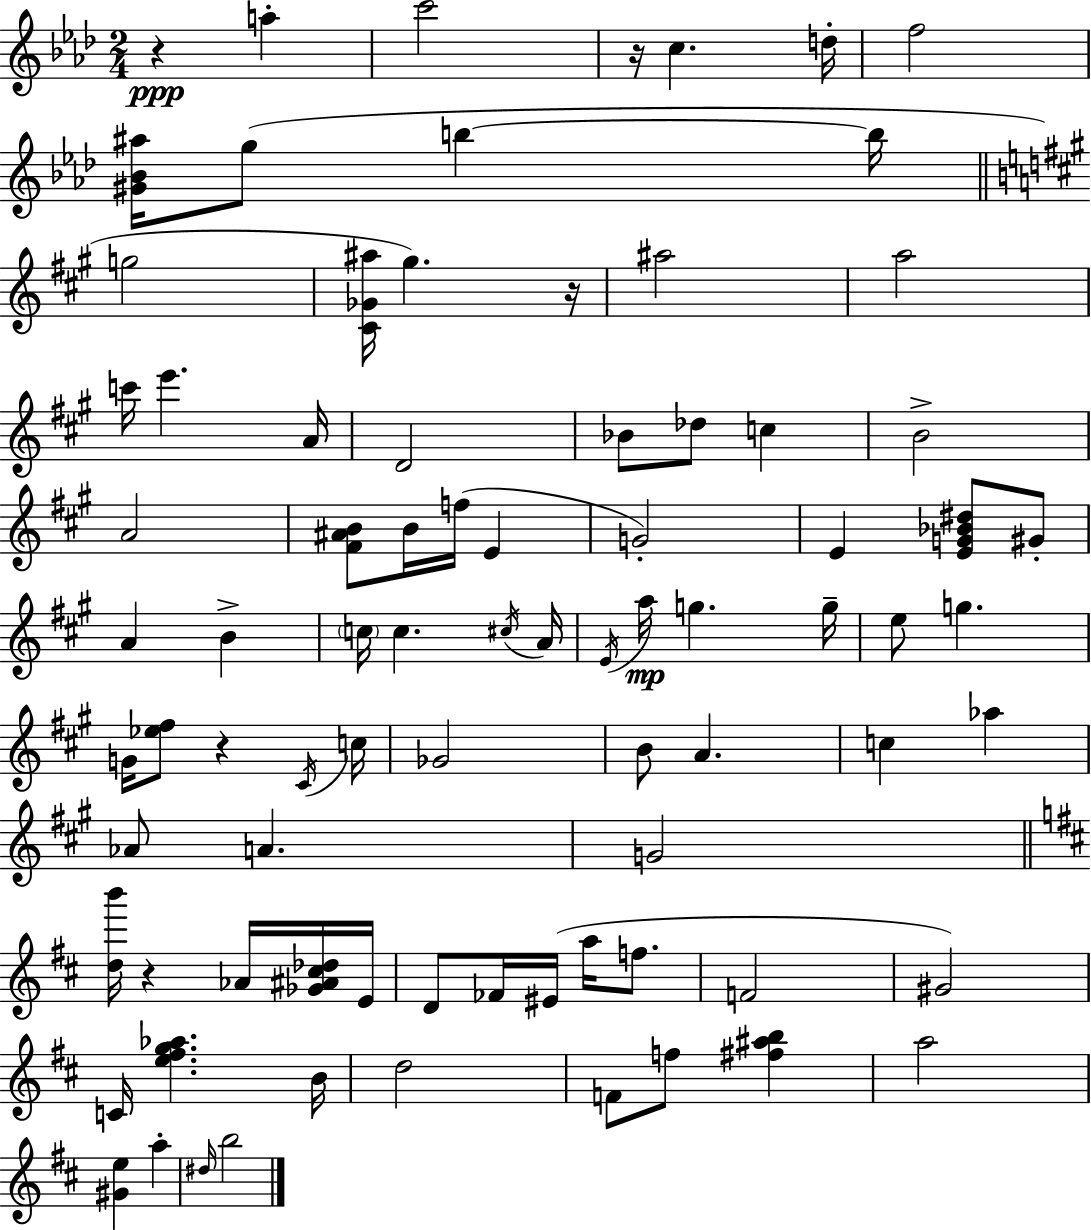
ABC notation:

X:1
T:
M:2/4
L:1/8
K:Ab
!ppp!z2 .=a2 | c'4 | z/2 c3 .=d/2 | f4 |
[^GB^a]/2 (=g =b2- =b/2 ||
K:A
=g4 | [C_G^a]/2 ^g3) z/2 | ^a4 | a4 |
=c'/2 e'3 A/2 | D4 | _B _d =c2 | !accent!B4 |
A4 | [F^AB] B/2 (=f/2 E2 | .=G4) | E2 [E=G_B^d] .^G |
A2 !accent!B2 | =c/2 =c3 {/^c/2} A/2 | {/E/2} !mp!a/2 =g3 !tenuto!=g/2 | e =g3 |
=G/2 [_ef] z2 {/C/2} =c/2 | _G4 | B A3 | =c2 _a2 |
_A =A3 | =G4 ||
K:Bm
[db']/2 z2 _A/2 [_G^Ac_d]/2 E/2 | D _F/2 (^E/2 a/2 =f3/2 | =F4 | ^G4) |
=C/2 [efg_a]3 B/2 | d4 | =F =f [^f^ab]2 | a4 |
[^Ge]2 .a2 | {^d/2} b4 |]